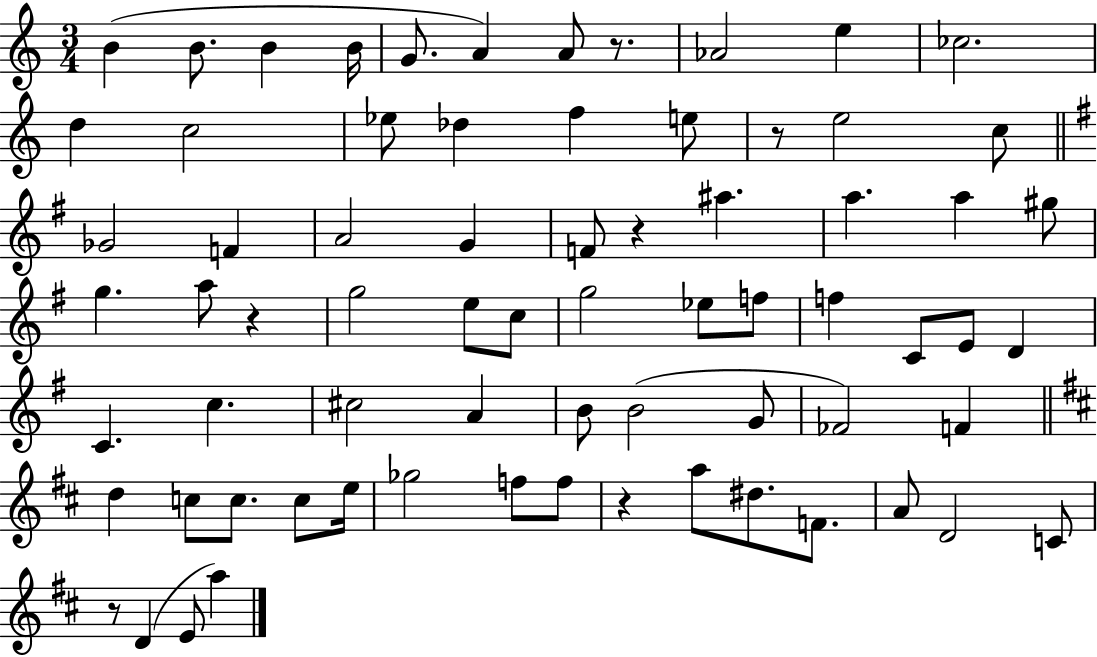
{
  \clef treble
  \numericTimeSignature
  \time 3/4
  \key c \major
  b'4( b'8. b'4 b'16 | g'8. a'4) a'8 r8. | aes'2 e''4 | ces''2. | \break d''4 c''2 | ees''8 des''4 f''4 e''8 | r8 e''2 c''8 | \bar "||" \break \key g \major ges'2 f'4 | a'2 g'4 | f'8 r4 ais''4. | a''4. a''4 gis''8 | \break g''4. a''8 r4 | g''2 e''8 c''8 | g''2 ees''8 f''8 | f''4 c'8 e'8 d'4 | \break c'4. c''4. | cis''2 a'4 | b'8 b'2( g'8 | fes'2) f'4 | \break \bar "||" \break \key d \major d''4 c''8 c''8. c''8 e''16 | ges''2 f''8 f''8 | r4 a''8 dis''8. f'8. | a'8 d'2 c'8 | \break r8 d'4( e'8 a''4) | \bar "|."
}